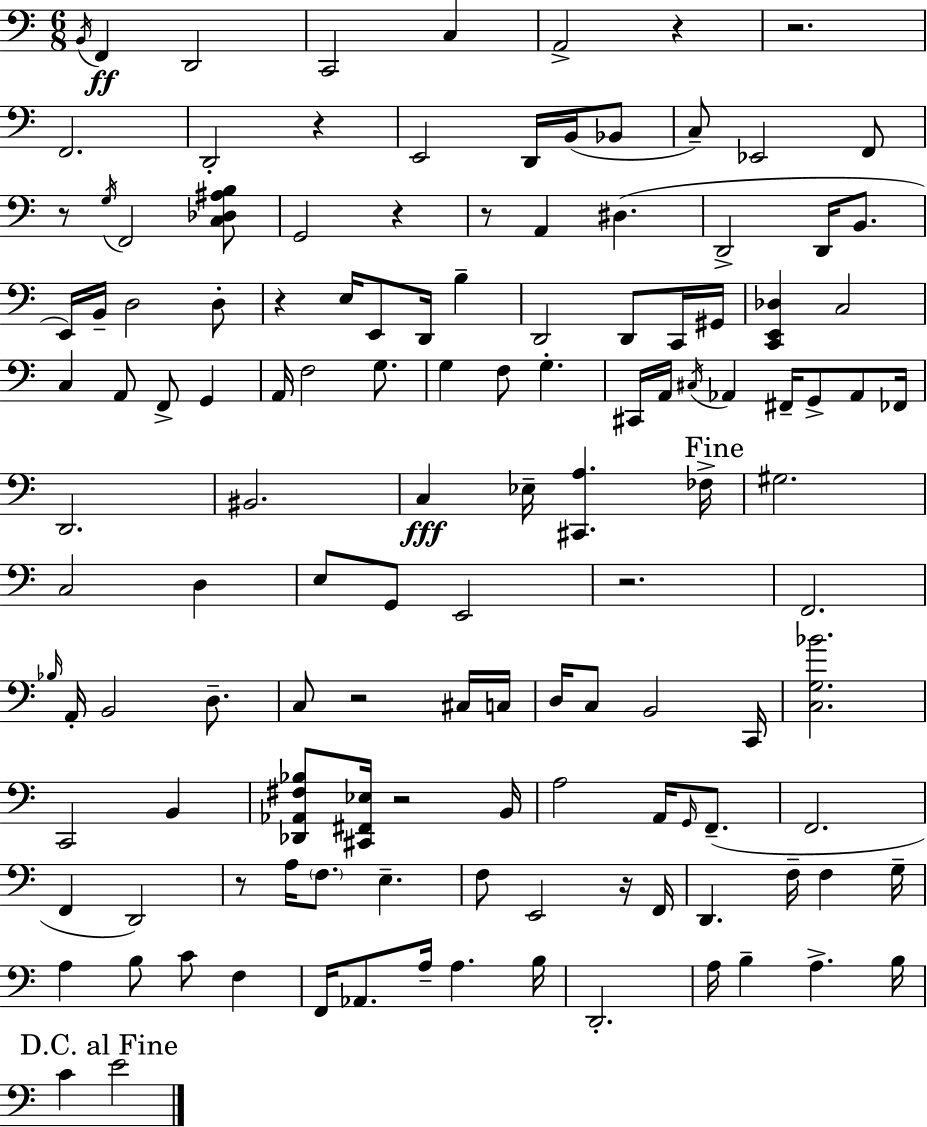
{B2/s} F2/q D2/h C2/h C3/q A2/h R/q R/h. F2/h. D2/h R/q E2/h D2/s B2/s Bb2/e C3/e Eb2/h F2/e R/e {G3/s} F2/h [C3,Db3,A#3,B3]/e G2/h R/q R/e A2/q D#3/q. D2/h D2/s B2/e. E2/s B2/s D3/h D3/e R/q E3/s E2/e D2/s B3/q D2/h D2/e C2/s G#2/s [C2,E2,Db3]/q C3/h C3/q A2/e F2/e G2/q A2/s F3/h G3/e. G3/q F3/e G3/q. C#2/s A2/s {C#3/s} Ab2/q F#2/s G2/e Ab2/e Fb2/s D2/h. B#2/h. C3/q Eb3/s [C#2,A3]/q. Fb3/s G#3/h. C3/h D3/q E3/e G2/e E2/h R/h. F2/h. {Bb3/s} A2/s B2/h D3/e. C3/e R/h C#3/s C3/s D3/s C3/e B2/h C2/s [C3,G3,Bb4]/h. C2/h B2/q [Db2,Ab2,F#3,Bb3]/e [C#2,F#2,Eb3]/s R/h B2/s A3/h A2/s {G2/s} F2/e. F2/h. F2/q D2/h R/e A3/s F3/e. E3/q. F3/e E2/h R/s F2/s D2/q. F3/s F3/q G3/s A3/q B3/e C4/e F3/q F2/s Ab2/e. A3/s A3/q. B3/s D2/h. A3/s B3/q A3/q. B3/s C4/q E4/h